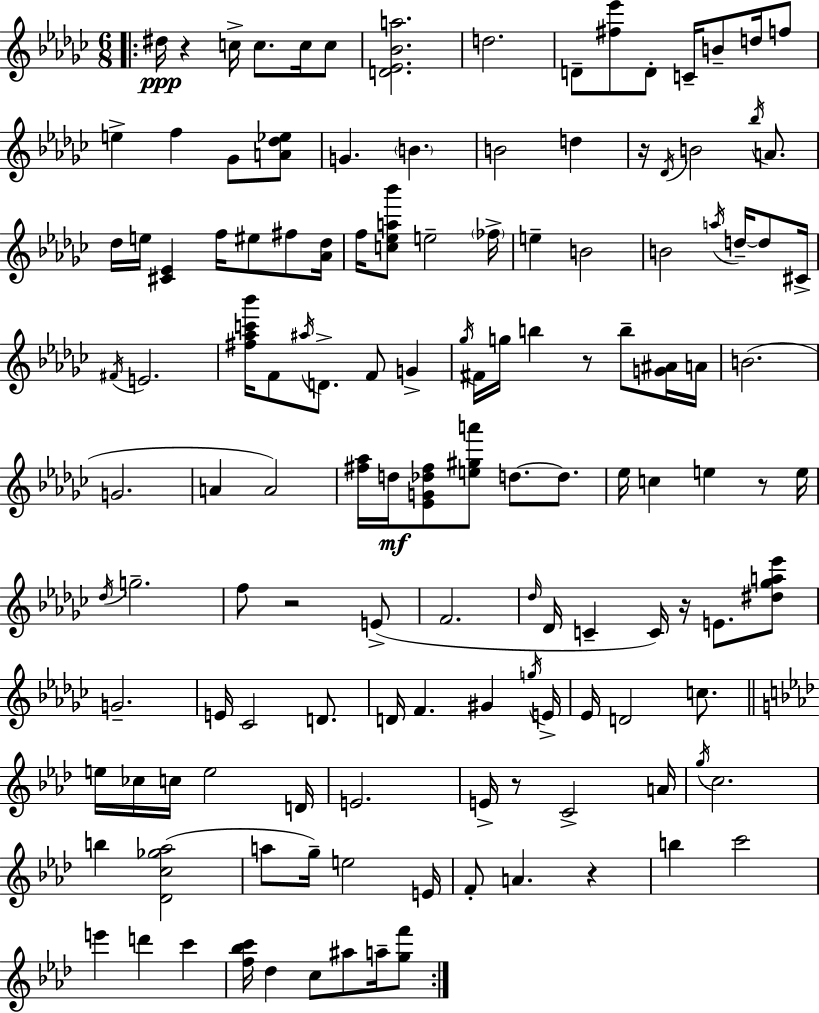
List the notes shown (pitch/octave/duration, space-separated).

D#5/s R/q C5/s C5/e. C5/s C5/e [D4,Eb4,Bb4,A5]/h. D5/h. D4/e [F#5,Eb6]/e D4/e C4/s B4/e D5/s F5/e E5/q F5/q Gb4/e [A4,Db5,Eb5]/e G4/q. B4/q. B4/h D5/q R/s {Db4/s} B4/h {Bb5/s} A4/e. Db5/s E5/s [C#4,Eb4]/q F5/s E#5/e F#5/e [Ab4,Db5]/s F5/s [C5,Eb5,A5,Bb6]/e E5/h Fb5/s E5/q B4/h B4/h {A5/s} D5/s D5/e C#4/s {F#4/s} E4/h. [F#5,Ab5,C6,Bb6]/s F4/e {A#5/s} D4/e. F4/e G4/q {Gb5/s} F#4/s G5/s B5/q R/e B5/e [G4,A#4]/s A4/s B4/h. G4/h. A4/q A4/h [F#5,Ab5]/s D5/s [Eb4,G4,Db5,F#5]/e [E5,G#5,A6]/e D5/e. D5/e. Eb5/s C5/q E5/q R/e E5/s {Db5/s} G5/h. F5/e R/h E4/e F4/h. {Db5/s} Db4/s C4/q C4/s R/s E4/e. [D#5,Gb5,A5,Eb6]/e G4/h. E4/s Cb4/h D4/e. D4/s F4/q. G#4/q {G5/s} E4/s Eb4/s D4/h C5/e. E5/s Cb5/s C5/s E5/h D4/s E4/h. E4/s R/e C4/h A4/s {G5/s} C5/h. B5/q [Db4,C5,Gb5,Ab5]/h A5/e G5/s E5/h E4/s F4/e A4/q. R/q B5/q C6/h E6/q D6/q C6/q [F5,Bb5,C6]/s Db5/q C5/e A#5/e A5/s [G5,F6]/e